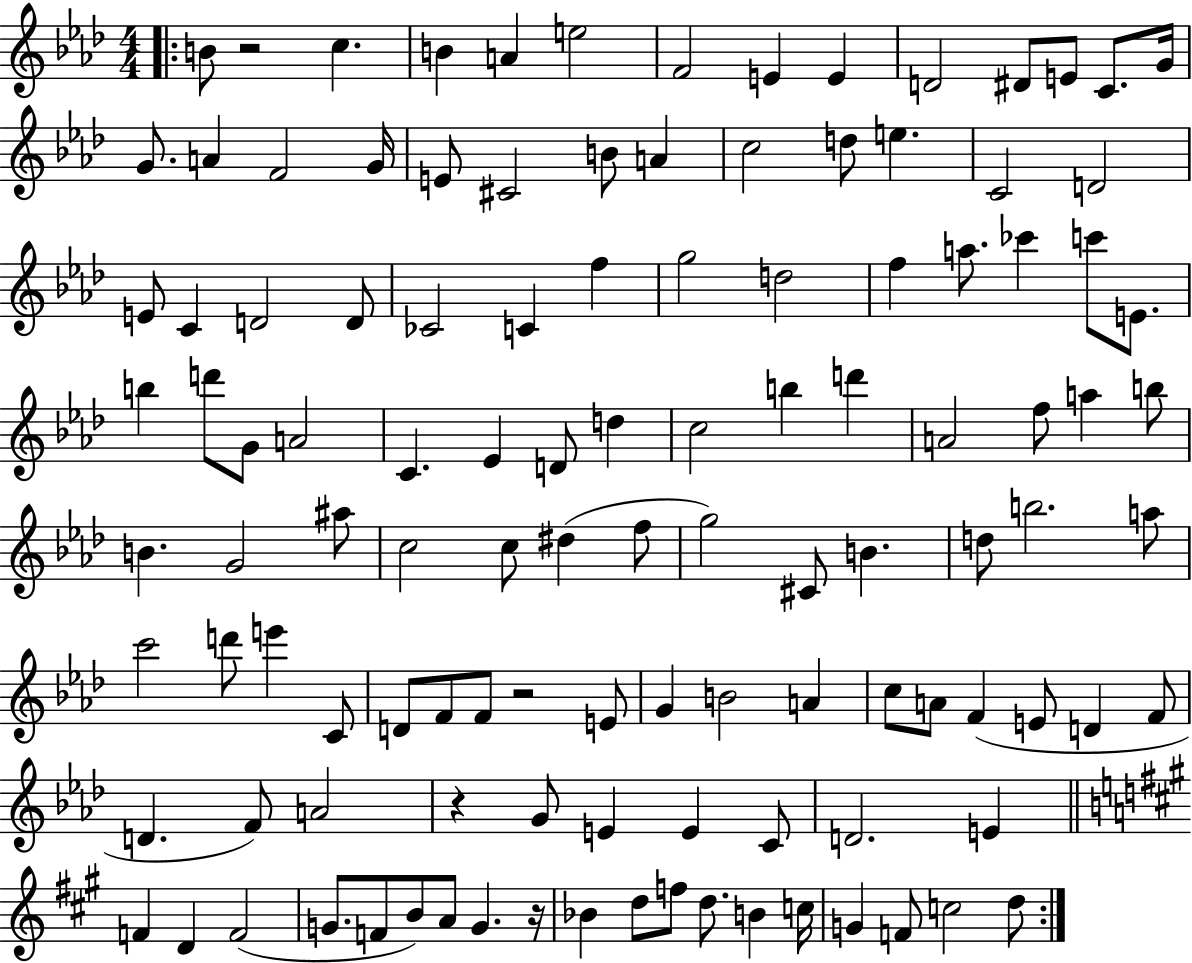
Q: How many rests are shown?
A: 4